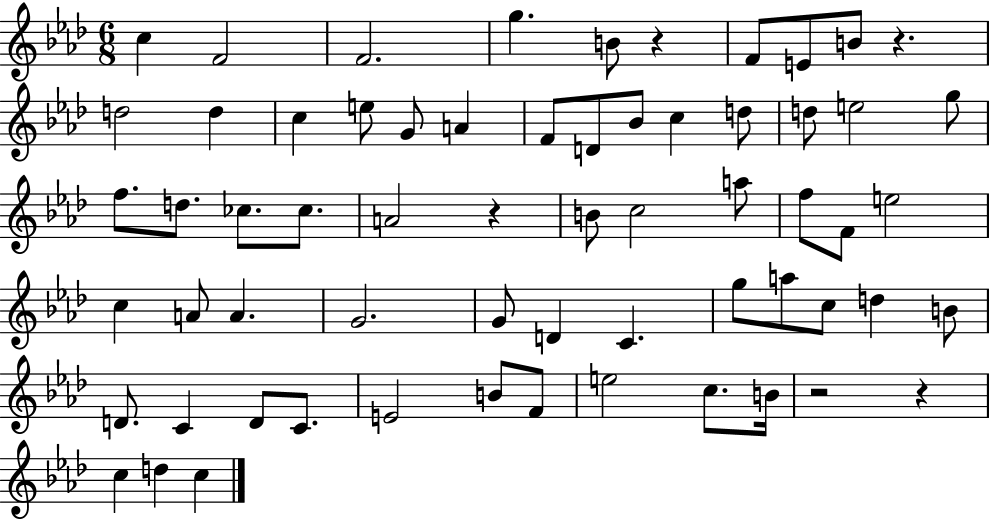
C5/q F4/h F4/h. G5/q. B4/e R/q F4/e E4/e B4/e R/q. D5/h D5/q C5/q E5/e G4/e A4/q F4/e D4/e Bb4/e C5/q D5/e D5/e E5/h G5/e F5/e. D5/e. Cb5/e. Cb5/e. A4/h R/q B4/e C5/h A5/e F5/e F4/e E5/h C5/q A4/e A4/q. G4/h. G4/e D4/q C4/q. G5/e A5/e C5/e D5/q B4/e D4/e. C4/q D4/e C4/e. E4/h B4/e F4/e E5/h C5/e. B4/s R/h R/q C5/q D5/q C5/q